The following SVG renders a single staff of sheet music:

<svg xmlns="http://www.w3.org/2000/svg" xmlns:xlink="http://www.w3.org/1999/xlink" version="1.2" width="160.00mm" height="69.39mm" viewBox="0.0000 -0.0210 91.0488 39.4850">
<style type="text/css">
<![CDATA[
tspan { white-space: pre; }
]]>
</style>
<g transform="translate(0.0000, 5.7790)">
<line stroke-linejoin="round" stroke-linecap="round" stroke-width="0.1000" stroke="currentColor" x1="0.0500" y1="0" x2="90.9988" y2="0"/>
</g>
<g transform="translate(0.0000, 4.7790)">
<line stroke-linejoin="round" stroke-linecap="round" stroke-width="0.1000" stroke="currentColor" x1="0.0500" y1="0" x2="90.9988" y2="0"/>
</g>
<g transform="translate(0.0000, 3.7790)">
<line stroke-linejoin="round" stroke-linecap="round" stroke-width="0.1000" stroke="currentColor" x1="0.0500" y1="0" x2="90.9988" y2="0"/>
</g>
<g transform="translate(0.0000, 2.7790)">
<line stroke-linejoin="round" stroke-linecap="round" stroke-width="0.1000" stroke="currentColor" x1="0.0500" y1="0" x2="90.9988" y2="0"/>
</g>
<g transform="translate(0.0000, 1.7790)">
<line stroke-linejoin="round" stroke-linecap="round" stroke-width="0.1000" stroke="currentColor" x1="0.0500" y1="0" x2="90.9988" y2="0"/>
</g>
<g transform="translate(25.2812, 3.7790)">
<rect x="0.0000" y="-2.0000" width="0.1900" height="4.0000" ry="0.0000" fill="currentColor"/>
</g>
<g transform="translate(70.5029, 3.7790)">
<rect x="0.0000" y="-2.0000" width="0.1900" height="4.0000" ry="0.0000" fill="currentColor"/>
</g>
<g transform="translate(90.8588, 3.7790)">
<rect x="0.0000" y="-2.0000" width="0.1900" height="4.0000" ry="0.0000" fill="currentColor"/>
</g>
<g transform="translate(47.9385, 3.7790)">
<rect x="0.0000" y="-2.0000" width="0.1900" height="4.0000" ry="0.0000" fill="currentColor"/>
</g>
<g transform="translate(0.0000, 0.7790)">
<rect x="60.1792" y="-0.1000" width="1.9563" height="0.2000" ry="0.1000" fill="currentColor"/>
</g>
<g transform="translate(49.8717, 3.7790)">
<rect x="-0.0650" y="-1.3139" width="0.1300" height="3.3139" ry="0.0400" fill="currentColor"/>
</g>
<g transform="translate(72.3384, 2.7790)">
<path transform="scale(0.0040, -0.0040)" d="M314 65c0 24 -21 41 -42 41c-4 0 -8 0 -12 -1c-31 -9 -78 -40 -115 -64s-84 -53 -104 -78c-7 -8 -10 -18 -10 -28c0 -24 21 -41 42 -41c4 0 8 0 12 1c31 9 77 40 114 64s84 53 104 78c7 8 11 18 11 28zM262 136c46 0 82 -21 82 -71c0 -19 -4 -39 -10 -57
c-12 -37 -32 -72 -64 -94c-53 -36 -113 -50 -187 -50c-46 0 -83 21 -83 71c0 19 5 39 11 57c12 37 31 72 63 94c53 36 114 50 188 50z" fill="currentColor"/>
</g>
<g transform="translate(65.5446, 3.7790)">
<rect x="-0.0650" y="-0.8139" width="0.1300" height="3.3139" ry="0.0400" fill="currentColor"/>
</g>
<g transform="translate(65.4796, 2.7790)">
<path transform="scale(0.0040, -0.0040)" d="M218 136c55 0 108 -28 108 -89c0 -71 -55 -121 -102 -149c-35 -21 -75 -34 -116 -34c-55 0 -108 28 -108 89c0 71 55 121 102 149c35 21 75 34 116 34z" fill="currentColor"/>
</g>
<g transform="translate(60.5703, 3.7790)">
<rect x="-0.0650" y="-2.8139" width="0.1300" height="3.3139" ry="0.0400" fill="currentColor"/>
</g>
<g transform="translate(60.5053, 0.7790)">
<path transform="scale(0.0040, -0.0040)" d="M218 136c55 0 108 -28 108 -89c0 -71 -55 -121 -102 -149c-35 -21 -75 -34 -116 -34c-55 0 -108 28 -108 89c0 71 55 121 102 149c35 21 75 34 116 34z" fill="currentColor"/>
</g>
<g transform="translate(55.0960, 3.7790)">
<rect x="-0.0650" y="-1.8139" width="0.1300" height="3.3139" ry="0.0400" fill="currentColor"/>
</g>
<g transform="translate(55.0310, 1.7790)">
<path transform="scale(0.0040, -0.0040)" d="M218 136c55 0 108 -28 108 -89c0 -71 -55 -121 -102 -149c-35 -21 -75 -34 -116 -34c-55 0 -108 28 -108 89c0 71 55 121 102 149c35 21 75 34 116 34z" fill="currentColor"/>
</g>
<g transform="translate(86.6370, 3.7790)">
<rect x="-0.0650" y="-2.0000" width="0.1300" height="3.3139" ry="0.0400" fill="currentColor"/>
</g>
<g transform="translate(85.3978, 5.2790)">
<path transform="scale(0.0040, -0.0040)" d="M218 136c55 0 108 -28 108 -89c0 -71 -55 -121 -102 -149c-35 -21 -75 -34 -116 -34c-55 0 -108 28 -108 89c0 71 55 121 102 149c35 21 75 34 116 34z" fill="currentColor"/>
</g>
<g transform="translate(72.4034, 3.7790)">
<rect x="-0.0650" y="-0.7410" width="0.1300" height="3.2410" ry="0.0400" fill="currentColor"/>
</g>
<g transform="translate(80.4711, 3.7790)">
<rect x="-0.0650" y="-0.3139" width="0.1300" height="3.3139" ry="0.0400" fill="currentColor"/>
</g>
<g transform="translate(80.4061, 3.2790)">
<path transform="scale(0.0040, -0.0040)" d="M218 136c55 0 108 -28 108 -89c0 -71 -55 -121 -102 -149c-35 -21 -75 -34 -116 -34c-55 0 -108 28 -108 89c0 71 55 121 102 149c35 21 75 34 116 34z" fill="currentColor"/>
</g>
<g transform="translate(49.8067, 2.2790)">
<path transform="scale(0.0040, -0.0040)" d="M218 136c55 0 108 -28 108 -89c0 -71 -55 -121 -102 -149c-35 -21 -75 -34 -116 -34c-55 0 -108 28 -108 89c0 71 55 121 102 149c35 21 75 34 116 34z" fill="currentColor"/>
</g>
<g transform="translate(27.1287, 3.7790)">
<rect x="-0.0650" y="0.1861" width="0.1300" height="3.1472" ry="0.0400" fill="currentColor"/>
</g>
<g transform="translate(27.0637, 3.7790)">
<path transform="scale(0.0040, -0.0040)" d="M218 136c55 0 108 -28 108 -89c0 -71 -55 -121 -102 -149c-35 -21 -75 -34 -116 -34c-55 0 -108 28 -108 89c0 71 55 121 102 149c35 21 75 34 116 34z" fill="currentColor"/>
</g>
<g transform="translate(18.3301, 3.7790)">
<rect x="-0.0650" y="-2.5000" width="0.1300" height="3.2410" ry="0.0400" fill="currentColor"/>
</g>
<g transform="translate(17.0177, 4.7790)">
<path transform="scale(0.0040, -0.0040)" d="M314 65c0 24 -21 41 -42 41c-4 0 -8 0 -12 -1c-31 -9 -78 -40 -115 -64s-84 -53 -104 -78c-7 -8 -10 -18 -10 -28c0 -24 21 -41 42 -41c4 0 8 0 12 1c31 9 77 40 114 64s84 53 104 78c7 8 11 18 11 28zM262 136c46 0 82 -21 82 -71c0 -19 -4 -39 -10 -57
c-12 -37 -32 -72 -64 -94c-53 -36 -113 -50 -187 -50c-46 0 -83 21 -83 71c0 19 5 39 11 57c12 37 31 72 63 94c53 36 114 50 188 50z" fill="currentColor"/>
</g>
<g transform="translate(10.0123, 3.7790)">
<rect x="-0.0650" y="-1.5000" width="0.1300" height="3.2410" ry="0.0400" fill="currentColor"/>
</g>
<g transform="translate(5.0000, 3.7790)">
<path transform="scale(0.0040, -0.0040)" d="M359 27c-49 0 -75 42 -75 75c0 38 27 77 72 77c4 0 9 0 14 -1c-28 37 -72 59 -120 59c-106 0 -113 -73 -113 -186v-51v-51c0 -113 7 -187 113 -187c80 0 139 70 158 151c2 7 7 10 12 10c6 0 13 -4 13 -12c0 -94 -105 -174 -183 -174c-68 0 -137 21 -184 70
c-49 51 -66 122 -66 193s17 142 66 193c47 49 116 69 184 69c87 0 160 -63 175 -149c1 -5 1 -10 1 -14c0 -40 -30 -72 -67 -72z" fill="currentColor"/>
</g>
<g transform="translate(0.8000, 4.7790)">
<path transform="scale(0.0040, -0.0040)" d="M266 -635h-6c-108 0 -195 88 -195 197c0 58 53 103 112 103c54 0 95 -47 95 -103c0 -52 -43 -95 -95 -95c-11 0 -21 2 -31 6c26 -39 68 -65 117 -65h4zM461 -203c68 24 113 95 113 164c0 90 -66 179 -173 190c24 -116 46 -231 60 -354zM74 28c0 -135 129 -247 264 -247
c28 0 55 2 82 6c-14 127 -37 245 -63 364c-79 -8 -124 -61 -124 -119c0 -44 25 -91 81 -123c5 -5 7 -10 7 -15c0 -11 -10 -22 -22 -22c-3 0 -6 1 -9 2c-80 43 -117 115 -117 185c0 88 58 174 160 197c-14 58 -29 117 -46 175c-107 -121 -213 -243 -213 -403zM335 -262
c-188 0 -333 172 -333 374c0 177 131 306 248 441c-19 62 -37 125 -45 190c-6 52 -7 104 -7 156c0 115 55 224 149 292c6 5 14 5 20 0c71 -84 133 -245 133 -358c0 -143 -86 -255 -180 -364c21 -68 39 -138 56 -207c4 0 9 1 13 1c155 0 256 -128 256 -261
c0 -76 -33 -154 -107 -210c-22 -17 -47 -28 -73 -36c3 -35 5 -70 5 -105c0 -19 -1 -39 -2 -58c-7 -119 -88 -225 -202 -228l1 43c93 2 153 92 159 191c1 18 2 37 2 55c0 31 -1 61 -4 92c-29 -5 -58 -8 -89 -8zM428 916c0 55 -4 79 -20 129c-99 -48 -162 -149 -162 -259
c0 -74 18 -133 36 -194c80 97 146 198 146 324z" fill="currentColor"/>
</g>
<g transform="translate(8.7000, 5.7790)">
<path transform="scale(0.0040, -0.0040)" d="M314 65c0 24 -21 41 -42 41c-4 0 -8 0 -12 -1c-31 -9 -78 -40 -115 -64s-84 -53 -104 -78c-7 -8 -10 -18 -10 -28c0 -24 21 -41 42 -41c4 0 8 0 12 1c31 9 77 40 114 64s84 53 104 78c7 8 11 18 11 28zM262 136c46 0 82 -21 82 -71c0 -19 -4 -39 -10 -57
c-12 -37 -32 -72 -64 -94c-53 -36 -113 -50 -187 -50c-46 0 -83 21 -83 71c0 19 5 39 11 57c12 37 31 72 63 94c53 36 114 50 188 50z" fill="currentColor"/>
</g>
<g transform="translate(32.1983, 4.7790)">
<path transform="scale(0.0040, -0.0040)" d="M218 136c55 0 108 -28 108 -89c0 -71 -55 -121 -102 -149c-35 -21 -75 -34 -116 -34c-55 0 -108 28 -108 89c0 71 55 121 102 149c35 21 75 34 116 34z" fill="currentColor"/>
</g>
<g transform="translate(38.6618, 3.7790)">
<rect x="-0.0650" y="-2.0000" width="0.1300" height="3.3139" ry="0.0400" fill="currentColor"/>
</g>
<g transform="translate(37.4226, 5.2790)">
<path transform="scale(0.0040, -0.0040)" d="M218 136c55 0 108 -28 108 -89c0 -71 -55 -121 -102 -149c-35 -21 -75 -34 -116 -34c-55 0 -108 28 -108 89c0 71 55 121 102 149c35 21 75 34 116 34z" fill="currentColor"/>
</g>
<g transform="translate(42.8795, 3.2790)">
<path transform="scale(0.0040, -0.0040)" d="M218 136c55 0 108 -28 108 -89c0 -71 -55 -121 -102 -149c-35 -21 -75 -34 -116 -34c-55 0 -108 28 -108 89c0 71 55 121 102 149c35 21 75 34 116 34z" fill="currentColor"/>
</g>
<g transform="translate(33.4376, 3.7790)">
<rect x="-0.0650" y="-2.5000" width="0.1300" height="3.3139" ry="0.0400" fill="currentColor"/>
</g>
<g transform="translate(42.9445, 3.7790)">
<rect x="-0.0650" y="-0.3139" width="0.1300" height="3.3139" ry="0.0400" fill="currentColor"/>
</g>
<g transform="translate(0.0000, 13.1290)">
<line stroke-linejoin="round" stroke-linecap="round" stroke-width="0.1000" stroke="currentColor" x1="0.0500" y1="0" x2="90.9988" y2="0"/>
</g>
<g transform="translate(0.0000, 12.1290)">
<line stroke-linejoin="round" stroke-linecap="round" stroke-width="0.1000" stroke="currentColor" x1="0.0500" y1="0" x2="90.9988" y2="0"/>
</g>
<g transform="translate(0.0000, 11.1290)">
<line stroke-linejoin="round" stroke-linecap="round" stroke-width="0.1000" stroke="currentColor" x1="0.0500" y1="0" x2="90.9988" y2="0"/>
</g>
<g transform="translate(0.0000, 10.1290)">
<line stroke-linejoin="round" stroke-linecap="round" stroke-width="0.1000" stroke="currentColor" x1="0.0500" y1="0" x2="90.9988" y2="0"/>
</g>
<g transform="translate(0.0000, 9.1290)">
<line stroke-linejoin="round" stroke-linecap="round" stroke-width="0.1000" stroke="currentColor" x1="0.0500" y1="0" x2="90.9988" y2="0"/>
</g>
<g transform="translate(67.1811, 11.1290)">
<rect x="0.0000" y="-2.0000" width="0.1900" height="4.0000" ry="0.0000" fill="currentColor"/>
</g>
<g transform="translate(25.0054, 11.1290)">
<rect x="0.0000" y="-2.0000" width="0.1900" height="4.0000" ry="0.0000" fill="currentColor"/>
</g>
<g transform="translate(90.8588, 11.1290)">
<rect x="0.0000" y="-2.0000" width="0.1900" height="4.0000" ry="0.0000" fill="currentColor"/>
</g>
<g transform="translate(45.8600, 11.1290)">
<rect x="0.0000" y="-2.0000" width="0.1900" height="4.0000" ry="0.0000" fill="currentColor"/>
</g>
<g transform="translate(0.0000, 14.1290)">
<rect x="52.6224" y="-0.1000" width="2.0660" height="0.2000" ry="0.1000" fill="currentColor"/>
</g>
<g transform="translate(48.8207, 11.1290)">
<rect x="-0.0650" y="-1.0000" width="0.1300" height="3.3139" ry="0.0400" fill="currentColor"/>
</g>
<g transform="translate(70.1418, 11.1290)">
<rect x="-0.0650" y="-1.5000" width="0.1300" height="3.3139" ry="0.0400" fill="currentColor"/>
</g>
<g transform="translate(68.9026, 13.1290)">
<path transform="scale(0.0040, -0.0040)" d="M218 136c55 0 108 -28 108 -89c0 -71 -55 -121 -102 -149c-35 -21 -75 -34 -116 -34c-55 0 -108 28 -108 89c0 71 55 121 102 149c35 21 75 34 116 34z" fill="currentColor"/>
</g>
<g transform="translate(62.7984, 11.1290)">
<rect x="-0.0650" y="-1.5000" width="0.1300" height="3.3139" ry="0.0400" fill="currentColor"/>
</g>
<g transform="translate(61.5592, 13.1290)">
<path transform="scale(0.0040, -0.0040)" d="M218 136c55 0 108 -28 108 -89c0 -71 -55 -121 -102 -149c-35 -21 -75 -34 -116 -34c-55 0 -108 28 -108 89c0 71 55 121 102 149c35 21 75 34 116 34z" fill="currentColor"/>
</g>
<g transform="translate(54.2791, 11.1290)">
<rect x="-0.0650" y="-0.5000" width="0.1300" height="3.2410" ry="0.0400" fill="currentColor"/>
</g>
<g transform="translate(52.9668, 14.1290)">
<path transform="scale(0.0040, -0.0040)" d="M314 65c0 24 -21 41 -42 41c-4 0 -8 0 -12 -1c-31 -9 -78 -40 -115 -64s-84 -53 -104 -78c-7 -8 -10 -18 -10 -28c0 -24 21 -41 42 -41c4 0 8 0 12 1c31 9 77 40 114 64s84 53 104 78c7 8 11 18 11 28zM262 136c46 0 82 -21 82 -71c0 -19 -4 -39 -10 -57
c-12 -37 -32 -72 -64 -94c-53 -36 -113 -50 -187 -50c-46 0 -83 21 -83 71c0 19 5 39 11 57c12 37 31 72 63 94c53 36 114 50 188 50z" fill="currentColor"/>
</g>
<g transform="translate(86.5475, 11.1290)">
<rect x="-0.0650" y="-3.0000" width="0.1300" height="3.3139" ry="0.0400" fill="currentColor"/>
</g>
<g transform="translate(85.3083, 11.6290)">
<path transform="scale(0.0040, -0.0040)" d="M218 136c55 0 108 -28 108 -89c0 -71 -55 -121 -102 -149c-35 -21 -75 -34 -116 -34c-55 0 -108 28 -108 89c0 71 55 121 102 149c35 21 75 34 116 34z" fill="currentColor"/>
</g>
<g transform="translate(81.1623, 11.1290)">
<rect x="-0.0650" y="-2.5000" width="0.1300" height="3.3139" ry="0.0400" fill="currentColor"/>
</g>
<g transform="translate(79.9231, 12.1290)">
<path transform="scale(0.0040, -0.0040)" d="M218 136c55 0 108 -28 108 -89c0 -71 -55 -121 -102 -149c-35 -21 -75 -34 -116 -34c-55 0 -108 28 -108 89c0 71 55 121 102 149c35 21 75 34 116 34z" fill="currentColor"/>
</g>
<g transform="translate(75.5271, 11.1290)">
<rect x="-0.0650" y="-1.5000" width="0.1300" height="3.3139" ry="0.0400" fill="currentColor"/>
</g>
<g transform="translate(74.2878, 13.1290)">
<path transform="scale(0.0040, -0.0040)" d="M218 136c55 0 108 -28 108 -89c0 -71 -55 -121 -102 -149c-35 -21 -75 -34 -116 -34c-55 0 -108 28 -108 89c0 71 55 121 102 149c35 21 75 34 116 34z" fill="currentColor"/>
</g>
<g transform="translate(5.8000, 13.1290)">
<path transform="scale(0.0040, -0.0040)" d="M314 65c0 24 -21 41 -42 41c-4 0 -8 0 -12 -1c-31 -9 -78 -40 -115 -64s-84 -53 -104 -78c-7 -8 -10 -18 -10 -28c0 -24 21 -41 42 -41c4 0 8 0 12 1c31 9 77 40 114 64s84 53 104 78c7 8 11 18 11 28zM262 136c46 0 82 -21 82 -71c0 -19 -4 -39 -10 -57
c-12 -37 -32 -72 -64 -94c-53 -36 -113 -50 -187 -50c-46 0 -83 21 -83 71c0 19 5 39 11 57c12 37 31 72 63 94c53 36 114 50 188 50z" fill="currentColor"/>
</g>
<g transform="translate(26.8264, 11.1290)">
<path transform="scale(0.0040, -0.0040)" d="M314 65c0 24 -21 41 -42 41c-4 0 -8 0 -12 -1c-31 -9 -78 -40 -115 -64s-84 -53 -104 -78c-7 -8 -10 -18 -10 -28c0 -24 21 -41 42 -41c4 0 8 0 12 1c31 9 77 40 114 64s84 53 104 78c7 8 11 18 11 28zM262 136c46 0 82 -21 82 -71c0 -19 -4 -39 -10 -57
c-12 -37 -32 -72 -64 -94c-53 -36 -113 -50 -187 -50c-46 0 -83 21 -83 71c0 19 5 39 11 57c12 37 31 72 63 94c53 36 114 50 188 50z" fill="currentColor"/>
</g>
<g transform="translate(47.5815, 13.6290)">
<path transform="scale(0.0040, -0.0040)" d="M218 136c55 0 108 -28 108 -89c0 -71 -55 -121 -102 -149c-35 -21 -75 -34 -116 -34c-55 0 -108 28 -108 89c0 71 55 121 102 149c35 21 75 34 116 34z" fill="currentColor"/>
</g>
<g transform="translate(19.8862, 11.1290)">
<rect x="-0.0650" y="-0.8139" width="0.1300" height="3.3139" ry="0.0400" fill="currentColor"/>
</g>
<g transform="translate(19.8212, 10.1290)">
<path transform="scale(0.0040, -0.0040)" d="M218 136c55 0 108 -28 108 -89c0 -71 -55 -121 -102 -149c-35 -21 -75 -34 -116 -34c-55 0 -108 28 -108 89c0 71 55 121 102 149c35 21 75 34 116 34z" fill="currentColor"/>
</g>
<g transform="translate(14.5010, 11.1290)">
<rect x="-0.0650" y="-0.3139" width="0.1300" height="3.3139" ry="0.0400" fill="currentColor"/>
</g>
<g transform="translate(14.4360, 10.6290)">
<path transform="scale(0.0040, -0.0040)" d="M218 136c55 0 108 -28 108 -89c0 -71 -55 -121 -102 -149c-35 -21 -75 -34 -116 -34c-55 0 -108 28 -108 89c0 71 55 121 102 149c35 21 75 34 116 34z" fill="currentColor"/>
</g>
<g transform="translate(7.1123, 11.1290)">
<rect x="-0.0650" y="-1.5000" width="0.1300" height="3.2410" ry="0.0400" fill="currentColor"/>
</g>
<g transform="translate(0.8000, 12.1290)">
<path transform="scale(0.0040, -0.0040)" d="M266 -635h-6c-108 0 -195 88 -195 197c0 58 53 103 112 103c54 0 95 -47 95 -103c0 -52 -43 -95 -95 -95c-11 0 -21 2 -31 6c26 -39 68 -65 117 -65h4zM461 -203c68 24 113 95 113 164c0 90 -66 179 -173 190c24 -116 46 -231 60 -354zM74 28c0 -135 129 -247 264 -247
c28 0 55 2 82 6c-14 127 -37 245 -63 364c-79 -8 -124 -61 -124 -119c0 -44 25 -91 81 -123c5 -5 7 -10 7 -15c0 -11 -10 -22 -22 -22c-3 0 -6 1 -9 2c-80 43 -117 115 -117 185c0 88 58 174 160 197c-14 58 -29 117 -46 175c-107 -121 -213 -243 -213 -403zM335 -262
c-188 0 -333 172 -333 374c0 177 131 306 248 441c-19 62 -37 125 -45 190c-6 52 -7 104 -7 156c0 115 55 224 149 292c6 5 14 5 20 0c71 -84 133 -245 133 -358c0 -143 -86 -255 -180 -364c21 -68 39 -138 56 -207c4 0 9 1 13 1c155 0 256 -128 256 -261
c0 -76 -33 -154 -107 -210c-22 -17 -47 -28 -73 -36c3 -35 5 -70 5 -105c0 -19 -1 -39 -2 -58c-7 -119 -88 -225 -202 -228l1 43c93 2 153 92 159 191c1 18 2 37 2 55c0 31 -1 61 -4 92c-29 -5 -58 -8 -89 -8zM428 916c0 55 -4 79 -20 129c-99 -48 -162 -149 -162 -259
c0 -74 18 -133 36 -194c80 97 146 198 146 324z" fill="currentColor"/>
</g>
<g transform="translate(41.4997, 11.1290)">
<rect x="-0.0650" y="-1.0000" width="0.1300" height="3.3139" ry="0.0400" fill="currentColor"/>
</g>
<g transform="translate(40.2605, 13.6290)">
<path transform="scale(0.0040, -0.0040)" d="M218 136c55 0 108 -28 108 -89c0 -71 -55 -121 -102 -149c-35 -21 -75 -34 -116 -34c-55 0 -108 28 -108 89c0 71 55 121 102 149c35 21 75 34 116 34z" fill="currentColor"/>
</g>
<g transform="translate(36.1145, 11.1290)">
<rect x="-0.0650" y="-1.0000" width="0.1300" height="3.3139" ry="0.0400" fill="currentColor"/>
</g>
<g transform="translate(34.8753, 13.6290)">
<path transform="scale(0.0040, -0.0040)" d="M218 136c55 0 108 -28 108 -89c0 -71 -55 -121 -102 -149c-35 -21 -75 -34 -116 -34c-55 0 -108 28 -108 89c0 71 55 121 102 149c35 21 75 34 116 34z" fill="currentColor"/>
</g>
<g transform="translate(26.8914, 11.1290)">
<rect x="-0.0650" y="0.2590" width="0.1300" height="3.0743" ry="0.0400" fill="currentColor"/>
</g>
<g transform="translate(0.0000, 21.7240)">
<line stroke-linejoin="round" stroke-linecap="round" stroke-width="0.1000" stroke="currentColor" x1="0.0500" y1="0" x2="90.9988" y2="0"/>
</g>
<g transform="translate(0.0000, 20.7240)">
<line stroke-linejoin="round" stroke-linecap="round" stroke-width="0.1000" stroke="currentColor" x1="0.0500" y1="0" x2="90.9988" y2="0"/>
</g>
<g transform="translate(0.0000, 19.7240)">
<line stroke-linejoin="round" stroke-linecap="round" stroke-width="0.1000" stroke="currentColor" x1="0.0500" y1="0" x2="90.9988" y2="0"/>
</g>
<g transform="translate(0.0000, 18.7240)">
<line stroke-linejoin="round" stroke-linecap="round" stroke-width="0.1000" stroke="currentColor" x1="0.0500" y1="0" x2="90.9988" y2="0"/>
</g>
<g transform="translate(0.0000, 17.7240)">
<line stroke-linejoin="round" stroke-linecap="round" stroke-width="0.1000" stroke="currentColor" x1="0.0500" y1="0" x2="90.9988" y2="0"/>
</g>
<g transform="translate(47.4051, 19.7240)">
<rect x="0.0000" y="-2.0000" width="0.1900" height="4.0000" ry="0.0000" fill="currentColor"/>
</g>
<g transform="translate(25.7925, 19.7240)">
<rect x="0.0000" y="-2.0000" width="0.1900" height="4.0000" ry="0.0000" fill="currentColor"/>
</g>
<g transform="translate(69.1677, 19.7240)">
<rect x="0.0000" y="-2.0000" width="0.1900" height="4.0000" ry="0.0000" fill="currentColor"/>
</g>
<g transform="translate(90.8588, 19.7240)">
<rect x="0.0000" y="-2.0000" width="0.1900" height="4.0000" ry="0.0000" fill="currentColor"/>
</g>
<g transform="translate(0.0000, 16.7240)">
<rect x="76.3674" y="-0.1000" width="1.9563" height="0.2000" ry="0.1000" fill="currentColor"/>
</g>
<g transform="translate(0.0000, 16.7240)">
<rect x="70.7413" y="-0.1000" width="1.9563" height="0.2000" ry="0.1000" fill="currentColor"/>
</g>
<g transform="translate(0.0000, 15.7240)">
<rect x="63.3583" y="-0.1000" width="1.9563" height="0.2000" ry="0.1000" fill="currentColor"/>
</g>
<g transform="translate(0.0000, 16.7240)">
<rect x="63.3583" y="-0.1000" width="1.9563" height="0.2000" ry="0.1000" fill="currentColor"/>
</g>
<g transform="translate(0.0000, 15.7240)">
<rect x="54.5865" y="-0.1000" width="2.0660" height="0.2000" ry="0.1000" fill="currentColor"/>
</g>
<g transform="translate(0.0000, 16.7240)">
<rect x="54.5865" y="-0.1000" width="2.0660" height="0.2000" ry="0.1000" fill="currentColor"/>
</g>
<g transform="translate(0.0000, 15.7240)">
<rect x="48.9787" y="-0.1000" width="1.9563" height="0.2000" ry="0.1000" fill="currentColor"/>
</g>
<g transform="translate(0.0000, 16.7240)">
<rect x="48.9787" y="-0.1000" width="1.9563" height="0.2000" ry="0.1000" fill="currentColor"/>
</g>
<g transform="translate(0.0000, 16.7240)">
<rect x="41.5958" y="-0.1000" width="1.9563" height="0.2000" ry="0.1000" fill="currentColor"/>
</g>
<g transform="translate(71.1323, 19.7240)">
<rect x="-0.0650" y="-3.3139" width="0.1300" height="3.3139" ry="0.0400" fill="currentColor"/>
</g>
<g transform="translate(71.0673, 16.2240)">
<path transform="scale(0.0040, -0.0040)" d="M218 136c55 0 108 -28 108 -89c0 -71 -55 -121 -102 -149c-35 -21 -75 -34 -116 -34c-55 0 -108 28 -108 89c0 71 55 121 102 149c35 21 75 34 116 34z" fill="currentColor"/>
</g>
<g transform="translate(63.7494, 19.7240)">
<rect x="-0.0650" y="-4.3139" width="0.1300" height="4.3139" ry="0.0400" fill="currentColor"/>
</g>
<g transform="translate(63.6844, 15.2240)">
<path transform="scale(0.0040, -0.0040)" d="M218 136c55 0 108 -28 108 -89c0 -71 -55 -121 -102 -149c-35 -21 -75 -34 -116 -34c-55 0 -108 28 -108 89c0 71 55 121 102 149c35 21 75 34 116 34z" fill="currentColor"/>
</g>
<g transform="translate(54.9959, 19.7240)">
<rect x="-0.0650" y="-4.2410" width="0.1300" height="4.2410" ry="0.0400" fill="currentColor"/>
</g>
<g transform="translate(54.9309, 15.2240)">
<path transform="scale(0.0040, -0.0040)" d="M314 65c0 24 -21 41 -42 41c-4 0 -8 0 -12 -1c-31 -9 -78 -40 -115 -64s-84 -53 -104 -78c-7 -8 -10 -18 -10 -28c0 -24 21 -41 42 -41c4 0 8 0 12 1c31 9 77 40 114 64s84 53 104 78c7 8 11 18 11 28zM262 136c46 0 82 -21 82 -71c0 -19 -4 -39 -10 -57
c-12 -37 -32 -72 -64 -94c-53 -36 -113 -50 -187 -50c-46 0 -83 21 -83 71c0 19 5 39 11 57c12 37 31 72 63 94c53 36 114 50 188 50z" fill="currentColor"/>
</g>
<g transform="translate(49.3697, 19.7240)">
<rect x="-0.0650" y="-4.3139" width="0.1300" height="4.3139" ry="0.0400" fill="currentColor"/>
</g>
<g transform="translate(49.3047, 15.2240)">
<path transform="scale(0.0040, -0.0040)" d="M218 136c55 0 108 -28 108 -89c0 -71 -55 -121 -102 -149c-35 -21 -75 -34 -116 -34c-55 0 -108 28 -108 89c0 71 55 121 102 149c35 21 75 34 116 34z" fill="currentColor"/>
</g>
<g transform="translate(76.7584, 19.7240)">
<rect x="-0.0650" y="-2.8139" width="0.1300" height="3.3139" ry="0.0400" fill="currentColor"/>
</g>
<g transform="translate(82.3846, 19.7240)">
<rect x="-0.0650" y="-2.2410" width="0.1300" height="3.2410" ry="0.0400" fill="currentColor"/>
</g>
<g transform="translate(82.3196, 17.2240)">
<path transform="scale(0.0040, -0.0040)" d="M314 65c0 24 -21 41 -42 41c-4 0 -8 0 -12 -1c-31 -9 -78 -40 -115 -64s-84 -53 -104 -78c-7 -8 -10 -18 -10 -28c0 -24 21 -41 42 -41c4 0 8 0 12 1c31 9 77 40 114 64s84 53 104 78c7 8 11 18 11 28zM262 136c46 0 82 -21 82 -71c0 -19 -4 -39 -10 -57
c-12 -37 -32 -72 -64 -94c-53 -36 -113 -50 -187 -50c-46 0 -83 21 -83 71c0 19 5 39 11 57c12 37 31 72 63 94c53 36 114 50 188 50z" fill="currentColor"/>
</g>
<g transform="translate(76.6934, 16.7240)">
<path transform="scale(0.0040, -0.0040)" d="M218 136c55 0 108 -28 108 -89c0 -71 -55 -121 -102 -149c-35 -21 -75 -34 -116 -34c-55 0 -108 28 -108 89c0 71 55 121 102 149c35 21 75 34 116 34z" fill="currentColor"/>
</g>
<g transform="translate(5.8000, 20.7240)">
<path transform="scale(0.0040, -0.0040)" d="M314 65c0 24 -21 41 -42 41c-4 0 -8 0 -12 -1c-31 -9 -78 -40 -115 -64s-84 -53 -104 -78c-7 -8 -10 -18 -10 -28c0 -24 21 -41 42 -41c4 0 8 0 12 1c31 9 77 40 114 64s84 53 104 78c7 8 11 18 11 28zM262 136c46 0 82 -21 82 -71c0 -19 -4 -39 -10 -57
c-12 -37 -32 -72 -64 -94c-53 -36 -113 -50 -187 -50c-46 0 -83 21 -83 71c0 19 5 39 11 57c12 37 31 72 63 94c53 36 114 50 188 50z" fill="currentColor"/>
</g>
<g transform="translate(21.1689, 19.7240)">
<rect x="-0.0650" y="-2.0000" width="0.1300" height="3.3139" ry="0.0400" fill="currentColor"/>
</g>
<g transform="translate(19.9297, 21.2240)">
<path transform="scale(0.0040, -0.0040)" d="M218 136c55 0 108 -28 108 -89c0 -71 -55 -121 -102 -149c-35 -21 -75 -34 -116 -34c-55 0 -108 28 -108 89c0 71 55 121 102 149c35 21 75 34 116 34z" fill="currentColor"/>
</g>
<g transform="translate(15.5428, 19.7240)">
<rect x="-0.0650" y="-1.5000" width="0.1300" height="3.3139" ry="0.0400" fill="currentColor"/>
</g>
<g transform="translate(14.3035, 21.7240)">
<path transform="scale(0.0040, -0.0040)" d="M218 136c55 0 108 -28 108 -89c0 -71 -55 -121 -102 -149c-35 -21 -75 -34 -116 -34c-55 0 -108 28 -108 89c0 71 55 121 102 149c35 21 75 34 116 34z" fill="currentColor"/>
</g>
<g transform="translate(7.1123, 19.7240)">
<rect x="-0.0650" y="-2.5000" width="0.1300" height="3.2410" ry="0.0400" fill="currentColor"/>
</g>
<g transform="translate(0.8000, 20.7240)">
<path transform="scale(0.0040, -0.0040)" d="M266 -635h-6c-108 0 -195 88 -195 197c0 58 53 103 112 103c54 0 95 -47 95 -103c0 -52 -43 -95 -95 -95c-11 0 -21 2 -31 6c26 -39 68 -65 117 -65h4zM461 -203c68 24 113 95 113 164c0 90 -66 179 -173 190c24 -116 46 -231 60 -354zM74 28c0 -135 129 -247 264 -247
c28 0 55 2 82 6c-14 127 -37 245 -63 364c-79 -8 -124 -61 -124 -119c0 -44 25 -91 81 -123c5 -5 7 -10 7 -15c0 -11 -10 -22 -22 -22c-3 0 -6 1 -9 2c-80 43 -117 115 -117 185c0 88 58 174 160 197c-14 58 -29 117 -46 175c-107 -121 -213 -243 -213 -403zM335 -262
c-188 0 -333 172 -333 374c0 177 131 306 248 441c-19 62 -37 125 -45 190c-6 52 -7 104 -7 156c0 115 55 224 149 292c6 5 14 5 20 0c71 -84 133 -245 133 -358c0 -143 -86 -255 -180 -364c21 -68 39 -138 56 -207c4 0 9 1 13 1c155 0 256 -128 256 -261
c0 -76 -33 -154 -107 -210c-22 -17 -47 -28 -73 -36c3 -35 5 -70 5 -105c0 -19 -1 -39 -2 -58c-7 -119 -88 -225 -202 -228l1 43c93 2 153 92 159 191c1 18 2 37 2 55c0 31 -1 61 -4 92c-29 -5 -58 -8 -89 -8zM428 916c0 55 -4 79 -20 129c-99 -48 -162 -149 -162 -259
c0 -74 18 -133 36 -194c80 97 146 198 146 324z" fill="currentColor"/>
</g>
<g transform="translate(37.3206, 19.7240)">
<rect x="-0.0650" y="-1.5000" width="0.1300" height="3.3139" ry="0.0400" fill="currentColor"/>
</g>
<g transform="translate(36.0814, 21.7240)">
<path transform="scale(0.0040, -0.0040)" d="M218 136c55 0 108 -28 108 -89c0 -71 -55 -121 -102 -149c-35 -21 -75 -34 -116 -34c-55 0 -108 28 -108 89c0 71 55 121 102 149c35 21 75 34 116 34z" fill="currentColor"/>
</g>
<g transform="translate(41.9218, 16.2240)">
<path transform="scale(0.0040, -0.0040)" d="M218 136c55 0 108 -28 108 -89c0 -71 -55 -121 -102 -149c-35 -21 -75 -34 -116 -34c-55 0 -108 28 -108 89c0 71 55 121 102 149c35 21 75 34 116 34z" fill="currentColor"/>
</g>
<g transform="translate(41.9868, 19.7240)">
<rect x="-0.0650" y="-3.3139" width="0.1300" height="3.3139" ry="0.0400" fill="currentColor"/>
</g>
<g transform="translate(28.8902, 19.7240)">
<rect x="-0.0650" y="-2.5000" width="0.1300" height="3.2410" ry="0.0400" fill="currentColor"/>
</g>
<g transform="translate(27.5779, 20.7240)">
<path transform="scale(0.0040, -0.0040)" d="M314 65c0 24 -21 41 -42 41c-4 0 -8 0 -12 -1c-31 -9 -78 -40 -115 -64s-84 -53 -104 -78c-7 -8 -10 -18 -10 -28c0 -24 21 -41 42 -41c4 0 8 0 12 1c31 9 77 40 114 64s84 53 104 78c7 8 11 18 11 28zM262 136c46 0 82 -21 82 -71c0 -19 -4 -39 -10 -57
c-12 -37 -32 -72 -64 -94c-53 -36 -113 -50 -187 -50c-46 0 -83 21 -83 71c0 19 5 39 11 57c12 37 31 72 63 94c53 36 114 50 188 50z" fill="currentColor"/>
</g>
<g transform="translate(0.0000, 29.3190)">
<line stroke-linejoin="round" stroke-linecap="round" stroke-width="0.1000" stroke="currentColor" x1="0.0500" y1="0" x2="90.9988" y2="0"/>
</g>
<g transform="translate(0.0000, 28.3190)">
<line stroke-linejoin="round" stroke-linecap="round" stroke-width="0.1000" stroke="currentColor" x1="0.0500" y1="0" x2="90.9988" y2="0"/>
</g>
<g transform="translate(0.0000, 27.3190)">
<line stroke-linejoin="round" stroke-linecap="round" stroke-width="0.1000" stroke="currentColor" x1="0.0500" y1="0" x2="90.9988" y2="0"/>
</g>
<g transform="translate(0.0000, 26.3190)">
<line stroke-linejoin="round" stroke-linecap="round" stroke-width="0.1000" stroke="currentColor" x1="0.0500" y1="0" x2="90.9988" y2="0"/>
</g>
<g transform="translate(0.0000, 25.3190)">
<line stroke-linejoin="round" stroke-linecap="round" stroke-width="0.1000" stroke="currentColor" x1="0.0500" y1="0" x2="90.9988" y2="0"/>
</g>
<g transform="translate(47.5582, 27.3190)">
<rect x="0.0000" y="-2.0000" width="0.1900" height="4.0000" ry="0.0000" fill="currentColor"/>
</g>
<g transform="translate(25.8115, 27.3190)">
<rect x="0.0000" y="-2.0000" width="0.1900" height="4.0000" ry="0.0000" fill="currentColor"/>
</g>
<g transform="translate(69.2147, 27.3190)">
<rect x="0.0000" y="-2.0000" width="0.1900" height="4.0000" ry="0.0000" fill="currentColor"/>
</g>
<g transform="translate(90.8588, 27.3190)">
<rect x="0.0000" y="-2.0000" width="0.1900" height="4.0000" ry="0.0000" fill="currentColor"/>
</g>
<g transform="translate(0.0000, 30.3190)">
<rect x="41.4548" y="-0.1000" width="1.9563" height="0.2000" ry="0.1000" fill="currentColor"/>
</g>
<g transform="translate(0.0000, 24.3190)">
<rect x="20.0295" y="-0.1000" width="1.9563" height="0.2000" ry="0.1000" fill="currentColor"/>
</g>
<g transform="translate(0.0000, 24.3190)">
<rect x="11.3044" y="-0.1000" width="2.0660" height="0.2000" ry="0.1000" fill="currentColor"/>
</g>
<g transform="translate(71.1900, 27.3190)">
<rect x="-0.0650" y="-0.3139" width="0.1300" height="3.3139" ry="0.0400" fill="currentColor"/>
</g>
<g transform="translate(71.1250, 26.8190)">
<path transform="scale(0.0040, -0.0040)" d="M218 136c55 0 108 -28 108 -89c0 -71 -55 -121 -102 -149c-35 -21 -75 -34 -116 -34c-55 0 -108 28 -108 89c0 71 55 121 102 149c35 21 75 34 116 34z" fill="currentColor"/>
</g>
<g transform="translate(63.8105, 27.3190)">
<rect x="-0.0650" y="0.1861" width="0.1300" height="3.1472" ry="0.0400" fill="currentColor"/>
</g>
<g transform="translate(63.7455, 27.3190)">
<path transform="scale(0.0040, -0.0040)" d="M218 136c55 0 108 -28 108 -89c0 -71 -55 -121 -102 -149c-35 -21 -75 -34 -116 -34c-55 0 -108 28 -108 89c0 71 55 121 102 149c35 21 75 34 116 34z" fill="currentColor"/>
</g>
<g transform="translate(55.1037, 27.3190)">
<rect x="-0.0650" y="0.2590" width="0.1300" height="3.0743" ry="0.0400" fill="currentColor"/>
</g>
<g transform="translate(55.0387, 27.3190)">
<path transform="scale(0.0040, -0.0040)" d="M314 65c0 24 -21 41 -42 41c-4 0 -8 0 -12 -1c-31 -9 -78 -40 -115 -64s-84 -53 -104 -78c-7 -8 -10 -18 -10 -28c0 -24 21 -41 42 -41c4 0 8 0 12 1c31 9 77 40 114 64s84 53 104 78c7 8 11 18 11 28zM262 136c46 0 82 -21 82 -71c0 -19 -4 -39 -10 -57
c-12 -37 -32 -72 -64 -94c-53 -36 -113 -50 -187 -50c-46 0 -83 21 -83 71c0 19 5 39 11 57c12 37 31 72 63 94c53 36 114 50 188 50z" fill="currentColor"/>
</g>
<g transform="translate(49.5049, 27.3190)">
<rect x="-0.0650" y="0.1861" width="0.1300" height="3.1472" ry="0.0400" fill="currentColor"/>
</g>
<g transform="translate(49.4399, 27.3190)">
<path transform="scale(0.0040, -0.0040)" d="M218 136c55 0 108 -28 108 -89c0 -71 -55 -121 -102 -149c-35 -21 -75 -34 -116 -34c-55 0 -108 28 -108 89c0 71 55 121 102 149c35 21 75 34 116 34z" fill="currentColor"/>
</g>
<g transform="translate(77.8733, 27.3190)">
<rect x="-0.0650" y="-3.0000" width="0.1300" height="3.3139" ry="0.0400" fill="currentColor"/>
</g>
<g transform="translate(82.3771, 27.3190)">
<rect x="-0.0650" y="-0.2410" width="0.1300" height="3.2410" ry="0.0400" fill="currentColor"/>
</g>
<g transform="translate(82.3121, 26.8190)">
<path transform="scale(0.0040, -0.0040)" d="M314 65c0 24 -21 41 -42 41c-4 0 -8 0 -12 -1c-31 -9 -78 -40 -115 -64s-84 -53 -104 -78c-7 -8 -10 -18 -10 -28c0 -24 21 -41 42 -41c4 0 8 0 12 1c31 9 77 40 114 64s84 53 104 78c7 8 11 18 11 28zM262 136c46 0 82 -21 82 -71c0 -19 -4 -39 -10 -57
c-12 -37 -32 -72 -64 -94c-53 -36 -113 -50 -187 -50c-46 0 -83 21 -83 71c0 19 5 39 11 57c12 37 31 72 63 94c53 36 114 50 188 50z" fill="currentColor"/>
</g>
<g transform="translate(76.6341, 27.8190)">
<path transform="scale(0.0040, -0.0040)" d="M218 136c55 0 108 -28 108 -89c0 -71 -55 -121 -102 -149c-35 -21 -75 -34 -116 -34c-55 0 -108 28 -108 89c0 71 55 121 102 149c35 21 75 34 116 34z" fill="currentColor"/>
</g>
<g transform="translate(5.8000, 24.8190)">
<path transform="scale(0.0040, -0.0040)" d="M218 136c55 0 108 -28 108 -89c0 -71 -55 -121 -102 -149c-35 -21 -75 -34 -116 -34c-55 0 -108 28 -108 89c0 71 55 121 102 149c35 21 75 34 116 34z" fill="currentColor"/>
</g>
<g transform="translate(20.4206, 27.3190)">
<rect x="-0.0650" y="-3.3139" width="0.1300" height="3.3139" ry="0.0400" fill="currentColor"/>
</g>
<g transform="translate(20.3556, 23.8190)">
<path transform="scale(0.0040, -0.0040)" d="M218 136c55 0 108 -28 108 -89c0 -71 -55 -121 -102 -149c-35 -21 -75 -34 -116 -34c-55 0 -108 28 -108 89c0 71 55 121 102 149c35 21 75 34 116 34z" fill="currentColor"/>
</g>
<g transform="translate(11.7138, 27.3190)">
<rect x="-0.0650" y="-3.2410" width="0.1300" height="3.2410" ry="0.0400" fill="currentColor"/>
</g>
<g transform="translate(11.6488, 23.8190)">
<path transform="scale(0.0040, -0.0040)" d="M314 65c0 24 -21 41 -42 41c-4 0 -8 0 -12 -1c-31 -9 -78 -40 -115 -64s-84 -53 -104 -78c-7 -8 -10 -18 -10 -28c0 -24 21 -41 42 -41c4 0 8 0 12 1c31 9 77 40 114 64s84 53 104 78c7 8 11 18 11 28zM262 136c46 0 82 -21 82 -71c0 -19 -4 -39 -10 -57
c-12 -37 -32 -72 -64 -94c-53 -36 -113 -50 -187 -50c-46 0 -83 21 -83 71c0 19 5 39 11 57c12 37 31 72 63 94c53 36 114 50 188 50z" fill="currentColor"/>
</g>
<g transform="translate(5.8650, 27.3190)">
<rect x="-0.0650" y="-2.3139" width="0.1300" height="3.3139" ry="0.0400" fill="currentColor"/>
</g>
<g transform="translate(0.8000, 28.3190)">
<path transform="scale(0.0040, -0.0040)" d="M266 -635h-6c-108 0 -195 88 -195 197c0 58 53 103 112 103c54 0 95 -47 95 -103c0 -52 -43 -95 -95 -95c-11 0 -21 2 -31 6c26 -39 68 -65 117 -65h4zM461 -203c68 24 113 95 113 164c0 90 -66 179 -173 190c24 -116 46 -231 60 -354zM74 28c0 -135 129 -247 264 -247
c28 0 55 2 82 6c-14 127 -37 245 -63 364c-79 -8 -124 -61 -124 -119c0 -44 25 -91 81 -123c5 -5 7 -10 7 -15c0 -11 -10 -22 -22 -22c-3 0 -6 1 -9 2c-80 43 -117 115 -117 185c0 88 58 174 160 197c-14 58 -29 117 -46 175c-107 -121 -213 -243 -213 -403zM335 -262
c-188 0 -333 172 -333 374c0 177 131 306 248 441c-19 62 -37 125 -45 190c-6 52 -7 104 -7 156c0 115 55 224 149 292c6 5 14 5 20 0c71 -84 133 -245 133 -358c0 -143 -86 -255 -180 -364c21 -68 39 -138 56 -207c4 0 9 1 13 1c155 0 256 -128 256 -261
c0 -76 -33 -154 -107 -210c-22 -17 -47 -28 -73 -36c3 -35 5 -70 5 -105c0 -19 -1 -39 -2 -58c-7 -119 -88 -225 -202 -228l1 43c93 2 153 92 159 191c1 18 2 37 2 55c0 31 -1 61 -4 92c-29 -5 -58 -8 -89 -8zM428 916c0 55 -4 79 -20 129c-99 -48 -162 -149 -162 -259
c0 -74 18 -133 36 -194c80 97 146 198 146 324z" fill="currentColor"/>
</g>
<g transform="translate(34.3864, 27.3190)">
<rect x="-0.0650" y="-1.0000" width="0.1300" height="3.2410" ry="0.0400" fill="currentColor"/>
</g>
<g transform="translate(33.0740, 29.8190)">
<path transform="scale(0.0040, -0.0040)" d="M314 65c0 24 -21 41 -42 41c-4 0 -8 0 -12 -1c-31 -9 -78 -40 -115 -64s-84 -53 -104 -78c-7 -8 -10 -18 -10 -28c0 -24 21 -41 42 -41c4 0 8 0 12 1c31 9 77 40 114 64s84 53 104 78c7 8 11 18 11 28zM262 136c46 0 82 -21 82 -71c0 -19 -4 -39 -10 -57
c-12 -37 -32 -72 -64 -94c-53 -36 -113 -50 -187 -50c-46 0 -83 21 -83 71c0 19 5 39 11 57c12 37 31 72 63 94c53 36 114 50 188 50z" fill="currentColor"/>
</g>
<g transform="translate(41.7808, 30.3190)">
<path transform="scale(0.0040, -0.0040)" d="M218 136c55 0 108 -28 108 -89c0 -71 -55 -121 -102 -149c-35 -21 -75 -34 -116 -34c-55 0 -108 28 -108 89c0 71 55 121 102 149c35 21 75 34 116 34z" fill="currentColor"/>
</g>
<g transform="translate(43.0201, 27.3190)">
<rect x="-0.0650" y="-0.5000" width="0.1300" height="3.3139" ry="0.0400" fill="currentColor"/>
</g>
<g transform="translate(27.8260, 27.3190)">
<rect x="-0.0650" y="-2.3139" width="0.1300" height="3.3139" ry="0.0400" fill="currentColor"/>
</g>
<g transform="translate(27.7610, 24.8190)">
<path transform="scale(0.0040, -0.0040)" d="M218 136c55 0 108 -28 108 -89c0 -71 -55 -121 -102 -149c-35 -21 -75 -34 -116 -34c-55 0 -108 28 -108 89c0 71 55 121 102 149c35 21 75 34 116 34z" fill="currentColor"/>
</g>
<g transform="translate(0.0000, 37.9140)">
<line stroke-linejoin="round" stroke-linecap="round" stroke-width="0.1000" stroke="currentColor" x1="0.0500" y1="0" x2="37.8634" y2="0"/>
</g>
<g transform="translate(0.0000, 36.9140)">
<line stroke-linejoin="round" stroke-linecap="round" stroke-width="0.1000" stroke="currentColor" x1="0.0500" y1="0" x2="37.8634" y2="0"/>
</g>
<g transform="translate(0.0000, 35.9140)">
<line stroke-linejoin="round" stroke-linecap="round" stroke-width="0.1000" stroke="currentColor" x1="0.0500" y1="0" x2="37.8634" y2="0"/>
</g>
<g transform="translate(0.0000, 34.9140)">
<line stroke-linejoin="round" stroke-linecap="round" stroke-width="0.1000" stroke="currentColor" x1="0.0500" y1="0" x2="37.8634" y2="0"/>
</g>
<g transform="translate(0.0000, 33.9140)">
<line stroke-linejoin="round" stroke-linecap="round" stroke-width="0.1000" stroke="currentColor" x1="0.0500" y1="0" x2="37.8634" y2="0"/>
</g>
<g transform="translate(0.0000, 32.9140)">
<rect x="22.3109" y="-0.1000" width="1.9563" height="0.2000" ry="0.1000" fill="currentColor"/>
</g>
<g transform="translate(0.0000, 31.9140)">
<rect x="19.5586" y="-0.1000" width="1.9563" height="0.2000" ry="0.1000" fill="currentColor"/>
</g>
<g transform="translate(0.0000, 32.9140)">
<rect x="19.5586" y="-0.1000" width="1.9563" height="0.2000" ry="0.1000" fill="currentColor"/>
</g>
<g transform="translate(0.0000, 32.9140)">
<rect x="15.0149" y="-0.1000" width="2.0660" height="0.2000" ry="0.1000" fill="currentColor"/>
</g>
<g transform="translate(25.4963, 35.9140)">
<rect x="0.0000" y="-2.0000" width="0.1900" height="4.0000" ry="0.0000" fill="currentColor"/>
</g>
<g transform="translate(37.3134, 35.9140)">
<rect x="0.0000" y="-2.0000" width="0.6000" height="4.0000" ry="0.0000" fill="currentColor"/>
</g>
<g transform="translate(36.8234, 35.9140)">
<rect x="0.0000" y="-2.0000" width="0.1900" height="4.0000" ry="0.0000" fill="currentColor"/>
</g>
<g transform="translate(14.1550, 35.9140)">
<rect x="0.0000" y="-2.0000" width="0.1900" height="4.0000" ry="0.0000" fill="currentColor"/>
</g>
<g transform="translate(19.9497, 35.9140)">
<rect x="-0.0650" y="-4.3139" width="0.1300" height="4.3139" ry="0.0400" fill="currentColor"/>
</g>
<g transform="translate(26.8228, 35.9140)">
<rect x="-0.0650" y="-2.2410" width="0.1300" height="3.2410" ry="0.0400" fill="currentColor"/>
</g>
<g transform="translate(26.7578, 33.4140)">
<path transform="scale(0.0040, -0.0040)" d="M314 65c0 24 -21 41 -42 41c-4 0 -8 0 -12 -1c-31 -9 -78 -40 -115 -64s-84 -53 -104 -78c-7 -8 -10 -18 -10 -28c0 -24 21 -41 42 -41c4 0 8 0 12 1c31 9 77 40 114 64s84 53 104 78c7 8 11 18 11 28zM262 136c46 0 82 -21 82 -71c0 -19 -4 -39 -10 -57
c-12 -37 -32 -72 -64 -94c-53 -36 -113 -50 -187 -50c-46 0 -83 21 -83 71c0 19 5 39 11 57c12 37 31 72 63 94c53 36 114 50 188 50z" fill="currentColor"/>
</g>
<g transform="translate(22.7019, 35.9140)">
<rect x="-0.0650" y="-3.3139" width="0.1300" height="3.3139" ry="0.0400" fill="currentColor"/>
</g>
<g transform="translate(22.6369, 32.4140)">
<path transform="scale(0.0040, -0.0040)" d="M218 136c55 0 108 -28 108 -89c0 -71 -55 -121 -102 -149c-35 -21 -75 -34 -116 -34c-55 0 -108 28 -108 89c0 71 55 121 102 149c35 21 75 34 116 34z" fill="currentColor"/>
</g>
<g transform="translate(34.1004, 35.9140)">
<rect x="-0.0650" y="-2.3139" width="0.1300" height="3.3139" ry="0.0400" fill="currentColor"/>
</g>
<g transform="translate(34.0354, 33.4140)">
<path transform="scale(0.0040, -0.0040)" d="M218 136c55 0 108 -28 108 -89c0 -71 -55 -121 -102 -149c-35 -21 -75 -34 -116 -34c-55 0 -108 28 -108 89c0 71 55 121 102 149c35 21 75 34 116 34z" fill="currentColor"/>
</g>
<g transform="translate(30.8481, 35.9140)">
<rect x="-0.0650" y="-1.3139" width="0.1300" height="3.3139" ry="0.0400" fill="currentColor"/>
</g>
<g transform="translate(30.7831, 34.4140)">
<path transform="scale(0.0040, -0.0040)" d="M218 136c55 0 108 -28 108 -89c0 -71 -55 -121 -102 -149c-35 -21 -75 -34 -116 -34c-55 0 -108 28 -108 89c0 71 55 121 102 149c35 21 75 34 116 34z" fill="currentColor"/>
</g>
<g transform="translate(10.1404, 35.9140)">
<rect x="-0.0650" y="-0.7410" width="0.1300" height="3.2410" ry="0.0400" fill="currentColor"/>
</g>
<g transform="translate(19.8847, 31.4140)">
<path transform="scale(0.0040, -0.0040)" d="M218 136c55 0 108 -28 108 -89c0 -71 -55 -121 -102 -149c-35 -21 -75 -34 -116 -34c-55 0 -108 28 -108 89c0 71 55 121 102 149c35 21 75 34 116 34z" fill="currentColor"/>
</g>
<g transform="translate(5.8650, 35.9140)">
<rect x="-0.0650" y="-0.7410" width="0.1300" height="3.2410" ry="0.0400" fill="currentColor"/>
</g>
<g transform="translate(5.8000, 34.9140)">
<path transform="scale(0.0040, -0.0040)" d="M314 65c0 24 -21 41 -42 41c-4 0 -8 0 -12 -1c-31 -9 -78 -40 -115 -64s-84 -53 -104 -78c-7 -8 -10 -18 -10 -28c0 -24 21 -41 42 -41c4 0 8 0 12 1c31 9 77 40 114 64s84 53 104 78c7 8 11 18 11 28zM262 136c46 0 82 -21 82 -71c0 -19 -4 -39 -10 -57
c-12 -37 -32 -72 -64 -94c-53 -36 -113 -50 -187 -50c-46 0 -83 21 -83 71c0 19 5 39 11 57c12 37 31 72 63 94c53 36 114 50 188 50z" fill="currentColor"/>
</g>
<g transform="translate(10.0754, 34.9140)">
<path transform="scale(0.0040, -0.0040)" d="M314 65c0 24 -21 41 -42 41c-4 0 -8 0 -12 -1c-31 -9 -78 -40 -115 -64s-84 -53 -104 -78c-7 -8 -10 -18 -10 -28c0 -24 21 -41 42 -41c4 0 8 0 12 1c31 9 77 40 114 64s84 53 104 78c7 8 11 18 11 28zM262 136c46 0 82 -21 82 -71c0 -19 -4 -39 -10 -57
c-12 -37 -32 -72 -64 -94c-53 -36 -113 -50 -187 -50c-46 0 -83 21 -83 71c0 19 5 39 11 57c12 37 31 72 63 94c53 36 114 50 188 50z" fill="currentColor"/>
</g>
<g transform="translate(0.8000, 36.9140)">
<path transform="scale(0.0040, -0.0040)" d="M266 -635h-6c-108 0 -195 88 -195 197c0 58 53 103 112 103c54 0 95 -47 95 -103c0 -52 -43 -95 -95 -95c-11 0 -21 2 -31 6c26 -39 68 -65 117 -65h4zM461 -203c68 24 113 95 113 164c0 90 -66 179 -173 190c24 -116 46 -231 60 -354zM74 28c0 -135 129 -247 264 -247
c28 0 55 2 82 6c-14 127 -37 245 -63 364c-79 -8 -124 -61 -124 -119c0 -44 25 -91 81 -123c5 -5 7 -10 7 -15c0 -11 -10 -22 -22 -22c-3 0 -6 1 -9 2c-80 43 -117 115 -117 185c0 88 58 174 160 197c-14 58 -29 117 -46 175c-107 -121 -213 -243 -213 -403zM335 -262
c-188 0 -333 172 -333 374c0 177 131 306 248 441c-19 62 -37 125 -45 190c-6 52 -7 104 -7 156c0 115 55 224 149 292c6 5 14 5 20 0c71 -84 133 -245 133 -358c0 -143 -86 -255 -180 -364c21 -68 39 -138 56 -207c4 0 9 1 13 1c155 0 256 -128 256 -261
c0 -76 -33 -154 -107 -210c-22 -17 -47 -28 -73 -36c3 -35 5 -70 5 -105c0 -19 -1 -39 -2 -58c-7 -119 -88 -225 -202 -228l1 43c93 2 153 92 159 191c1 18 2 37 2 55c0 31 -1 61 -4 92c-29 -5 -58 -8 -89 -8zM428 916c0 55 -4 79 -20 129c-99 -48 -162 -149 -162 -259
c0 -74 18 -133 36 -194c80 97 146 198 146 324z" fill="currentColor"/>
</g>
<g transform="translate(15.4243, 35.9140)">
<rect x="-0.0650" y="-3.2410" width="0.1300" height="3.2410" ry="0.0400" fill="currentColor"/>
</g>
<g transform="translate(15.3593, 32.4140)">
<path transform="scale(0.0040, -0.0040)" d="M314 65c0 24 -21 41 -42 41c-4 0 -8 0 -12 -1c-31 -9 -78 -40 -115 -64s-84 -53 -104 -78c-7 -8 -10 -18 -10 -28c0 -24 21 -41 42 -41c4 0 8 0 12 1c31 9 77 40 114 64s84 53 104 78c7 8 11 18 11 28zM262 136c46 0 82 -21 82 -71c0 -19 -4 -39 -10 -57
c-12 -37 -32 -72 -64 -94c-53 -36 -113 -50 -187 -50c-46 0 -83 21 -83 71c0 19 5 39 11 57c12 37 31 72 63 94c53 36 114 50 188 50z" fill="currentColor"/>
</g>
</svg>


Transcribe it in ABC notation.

X:1
T:
M:C
L:1/8
K:C
E4 G4 | B2 G2 F2 c2 | e2 f2 a2 d2 | d4 c2 F2 |
E4 c2 d2 | B4 D2 D2 | D2 C4 E2 | E2 E2 G2 A2 |
G4 E2 F2 | G4 E2 b2 | d'2 d'4 d'2 | b2 a2 g4 |
g2 b4 b2 | g2 D4 C2 | B2 B4 B2 | c2 A2 c4 |
d4 d4 | b4 d'2 b2 | g4 e2 g2 |]